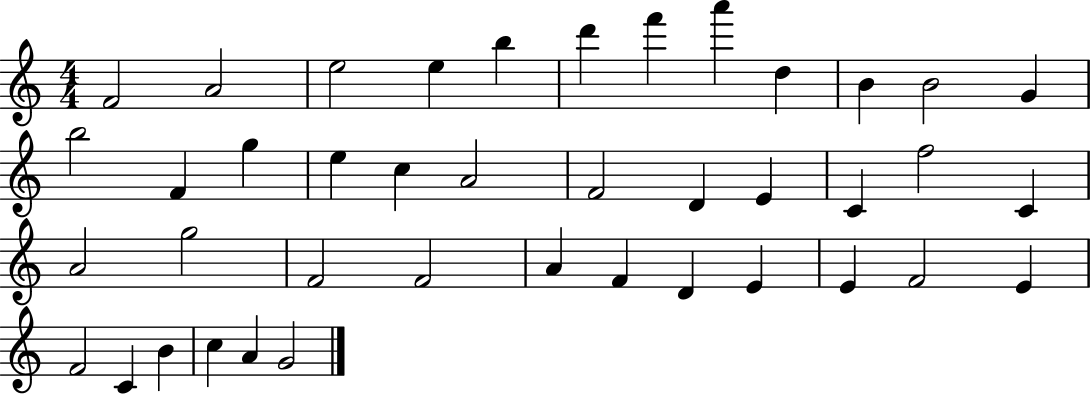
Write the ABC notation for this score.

X:1
T:
M:4/4
L:1/8
K:C
F4 A4 | e4 e2 b2 | d'2 f'2 a'2 d2 | B2 B4 G2 |
b4 F2 g2 | e2 c2 A4 | F4 D2 E2 | C2 f4 C2 |
A4 g4 | F4 F4 | A2 F2 D2 E2 | E2 F4 E2 |
F4 C2 B2 | c2 A2 G4 |]